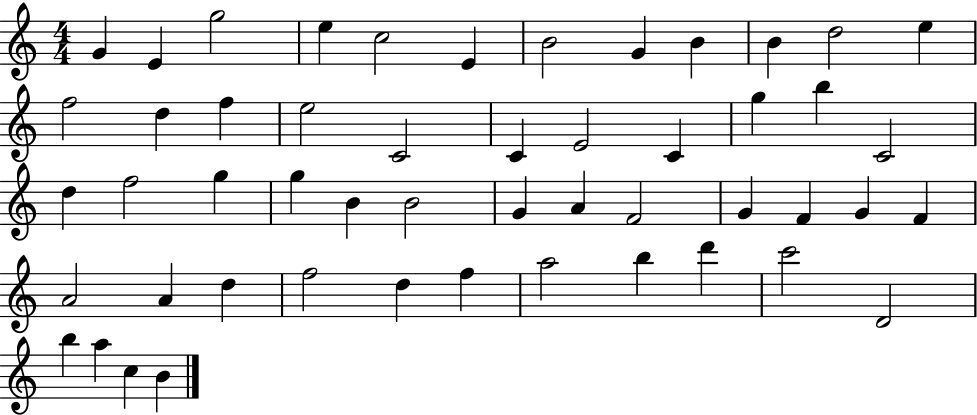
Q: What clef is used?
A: treble